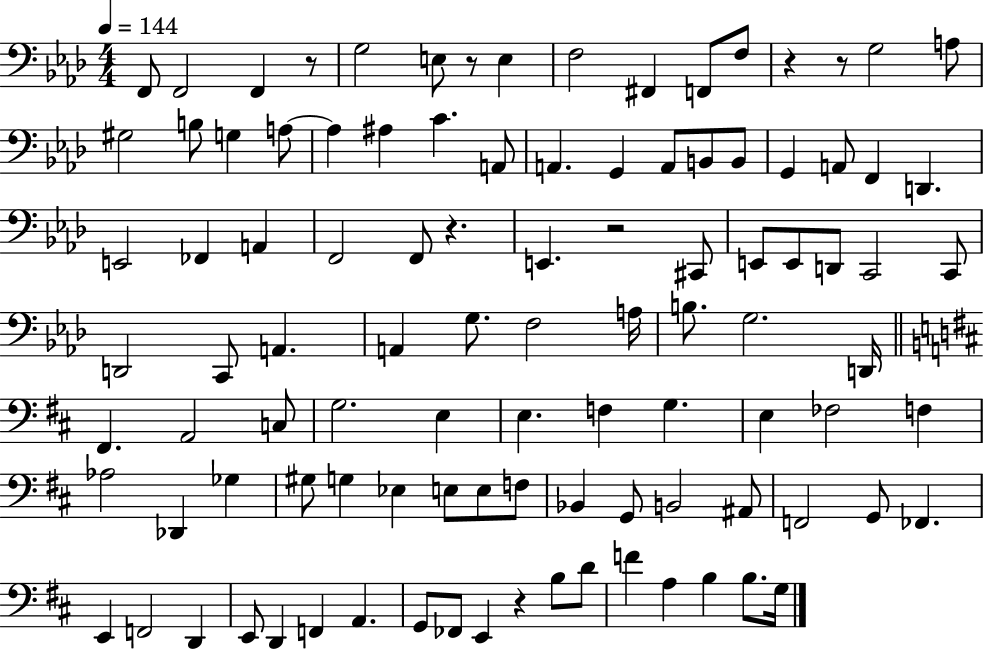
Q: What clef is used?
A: bass